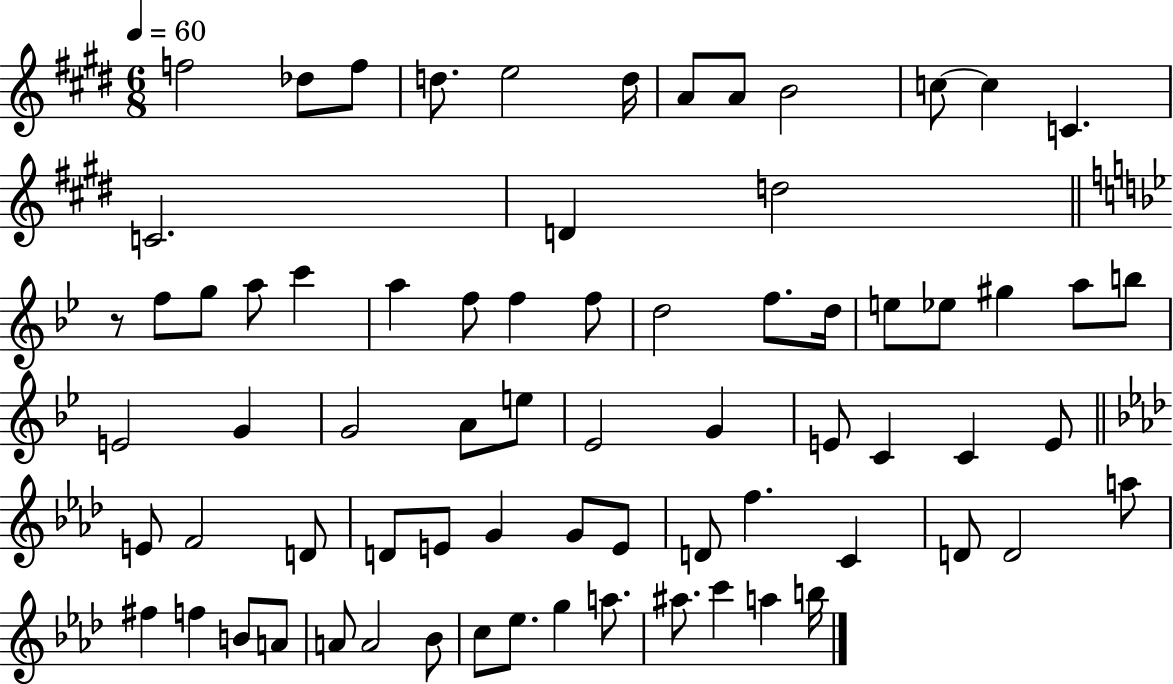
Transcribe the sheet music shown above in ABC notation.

X:1
T:
M:6/8
L:1/8
Q:1/4=60
K:E
=f4 _d =f | =d3/2 e4 =d/2 | A A B4 | =c- =c2 =C3 |
=C6 | =D2 =d4 ||
K:Bb
z f g a c'2 | a2 f f2 f | d4 f3/2 d/2 | =e _e ^g2 a =b |
=E4 G2 | G4 A =e | E4 G2 | =E C2 C2 =E ||
K:Fm
=E F4 =D | =D =E G2 G =E | =D f3 C2 | =D =D4 =a |
^f2 =f2 =B =A | =A =A4 B | c e3/2 g2 =a3/2 | ^a3/2 c'2 =a2 =b/2 |]